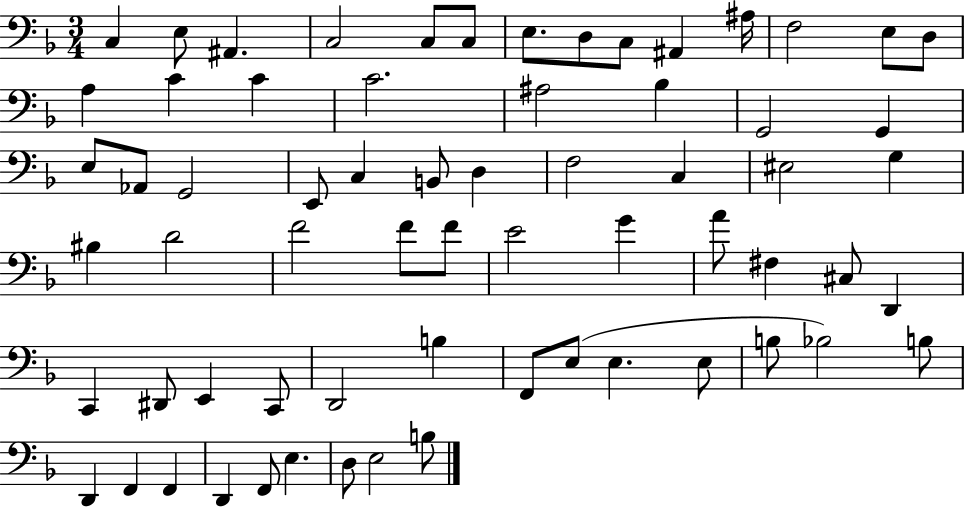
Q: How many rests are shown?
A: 0